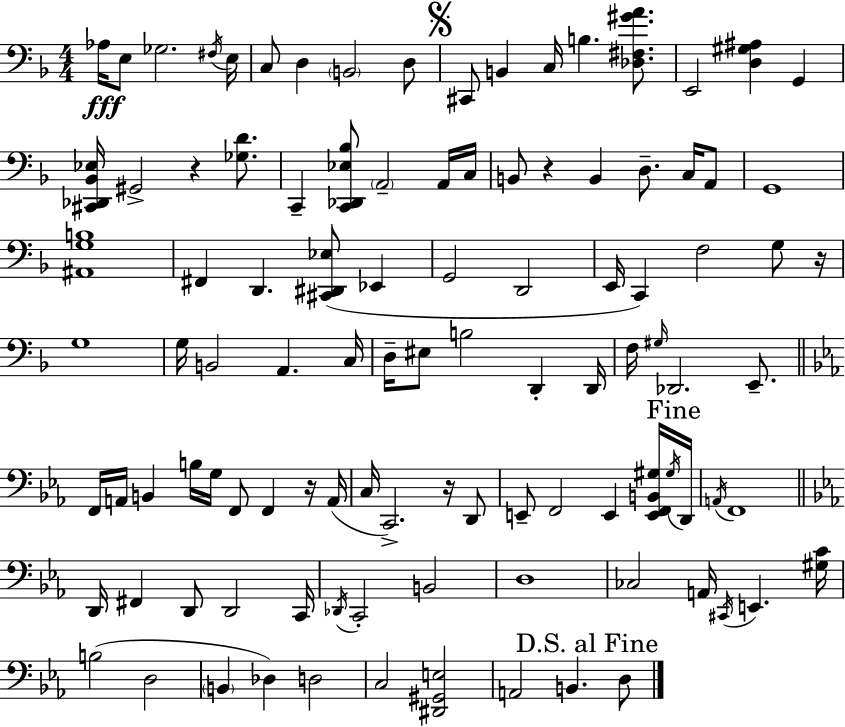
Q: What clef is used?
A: bass